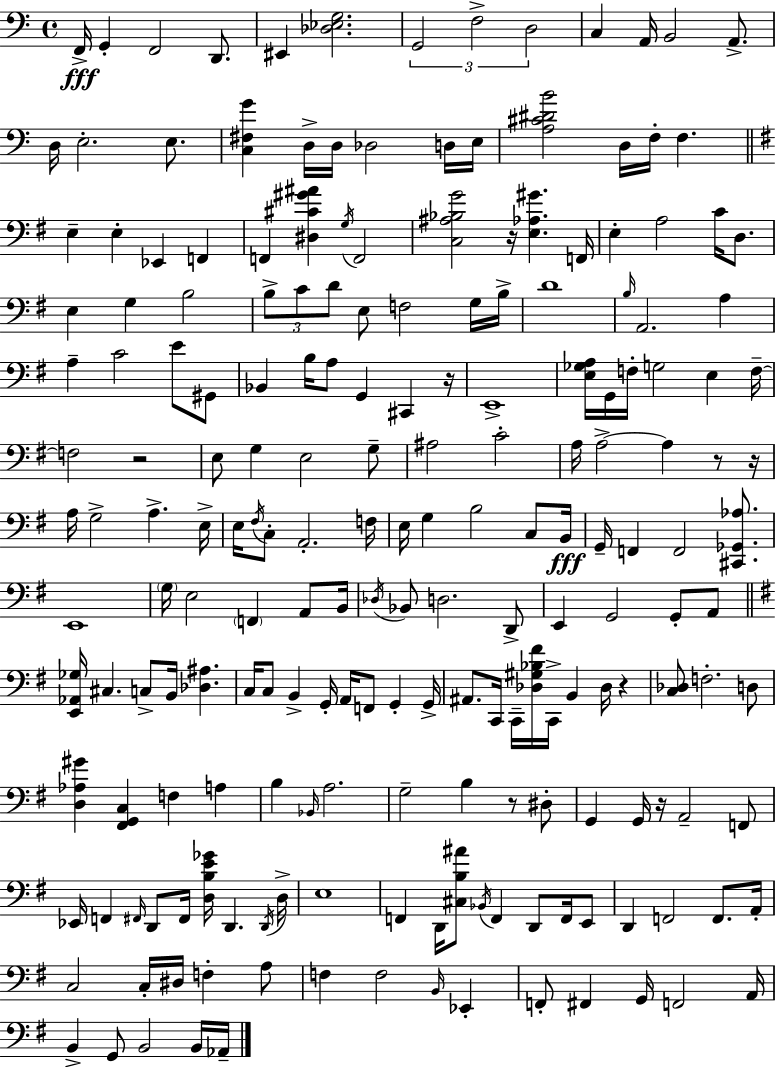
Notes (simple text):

F2/s G2/q F2/h D2/e. E#2/q [Db3,Eb3,G3]/h. 3(G2/h F3/h D3/h) C3/q A2/s B2/h A2/e. D3/s E3/h. E3/e. [C3,F#3,G4]/q D3/s D3/s Db3/h D3/s E3/s [A3,C#4,D#4,B4]/h D3/s F3/s F3/q. E3/q E3/q Eb2/q F2/q F2/q [D#3,C#4,G#4,A#4]/q {G3/s} F2/h [C3,A#3,Bb3,G4]/h R/s [E3,Ab3,G#4]/q. F2/s E3/q A3/h C4/s D3/e. E3/q G3/q B3/h 3(B3/e C4/e D4/e) E3/e F3/h G3/s B3/s D4/w {B3/s} A2/h. A3/q A3/q C4/h E4/e G#2/e Bb2/q B3/s A3/e G2/q C#2/q R/s E2/w [E3,Gb3,A3]/s G2/s F3/s G3/h E3/q F3/s F3/h R/h E3/e G3/q E3/h G3/e A#3/h C4/h A3/s A3/h A3/q R/e R/s A3/s G3/h A3/q. E3/s E3/s {F#3/s} C3/e A2/h. F3/s E3/s G3/q B3/h C3/e B2/s G2/s F2/q F2/h [C#2,Gb2,Ab3]/e. E2/w G3/s E3/h F2/q A2/e B2/s {Db3/s} Bb2/e D3/h. D2/e E2/q G2/h G2/e A2/e [E2,Ab2,Gb3]/s C#3/q. C3/e B2/s [Db3,A#3]/q. C3/s C3/e B2/q G2/s A2/s F2/e G2/q G2/s A#2/e. C2/s C2/s [Db3,G#3,Bb3,F#4]/s C2/s B2/q Db3/s R/q [C3,Db3]/e F3/h. D3/e [D3,Ab3,G#4]/q [F#2,G2,C3]/q F3/q A3/q B3/q {Bb2/s} A3/h. G3/h B3/q R/e D#3/e G2/q G2/s R/s A2/h F2/e Eb2/s F2/q {F#2/s} D2/e F#2/s [D3,B3,E4,Gb4]/s D2/q. {D2/s} D3/s E3/w F2/q D2/s [C#3,B3,A#4]/e {Bb2/s} F2/q D2/e F2/s E2/e D2/q F2/h F2/e. A2/s C3/h C3/s D#3/s F3/q A3/e F3/q F3/h {B2/s} Eb2/q F2/e F#2/q G2/s F2/h A2/s B2/q G2/e B2/h B2/s Ab2/s